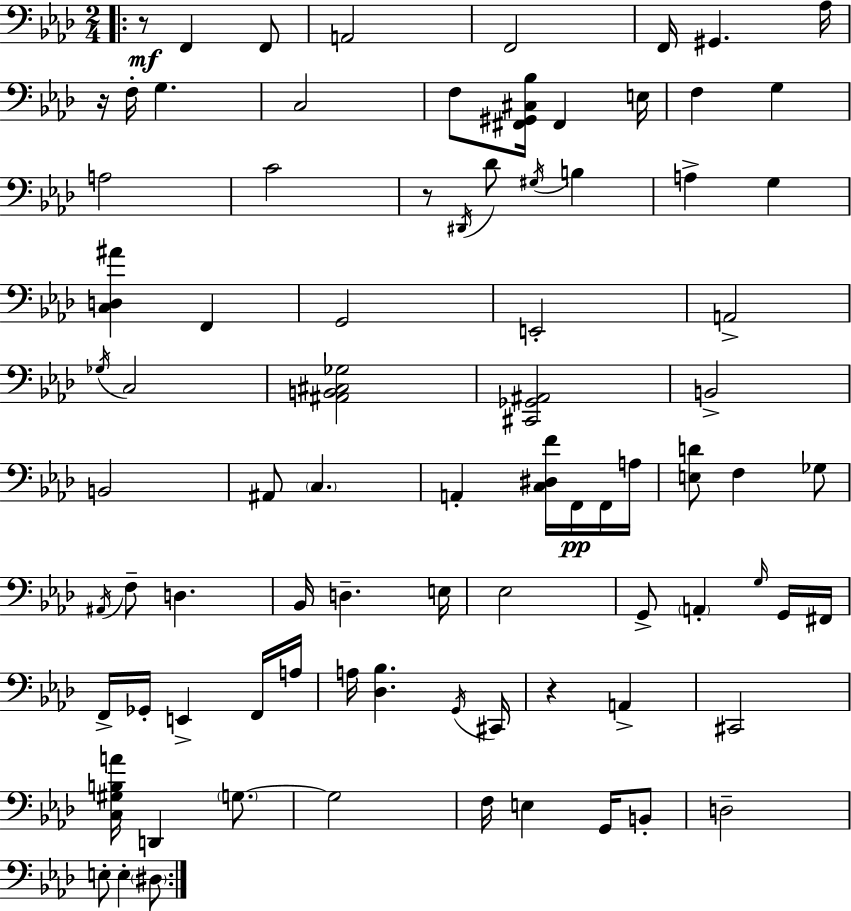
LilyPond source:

{
  \clef bass
  \numericTimeSignature
  \time 2/4
  \key aes \major
  \repeat volta 2 { \bar ".|:" r8\mf f,4 f,8 | a,2 | f,2 | f,16 gis,4. aes16 | \break r16 f16-. g4. | c2 | f8 <fis, gis, cis bes>16 fis,4 e16 | f4 g4 | \break a2 | c'2 | r8 \acciaccatura { dis,16 } des'8 \acciaccatura { gis16 } b4 | a4-> g4 | \break <c d ais'>4 f,4 | g,2 | e,2-. | a,2-> | \break \acciaccatura { ges16 } c2 | <ais, b, cis ges>2 | <cis, ges, ais,>2 | b,2-> | \break b,2 | ais,8 \parenthesize c4. | a,4-. <c dis f'>16 f,16\pp f,16 a16 | <e d'>8 f4 ges8 | \break \acciaccatura { ais,16 } f8-- d4. | bes,16 d4.-- e16 | ees2 | g,8-> \parenthesize a,4-. \grace { g16 } g,16 fis,16 | \break f,16-> ges,16-. e,4-> f,16 a16 | a16 <des bes>4. \acciaccatura { g,16 } cis,16 | r4 a,4-> | cis,2 | \break <c gis b a'>16 d,4 \parenthesize g8.~ | g2 | f16 e4 g,16 b,8-. | d2-- | \break e8-. e4-. \parenthesize dis8 | }
}